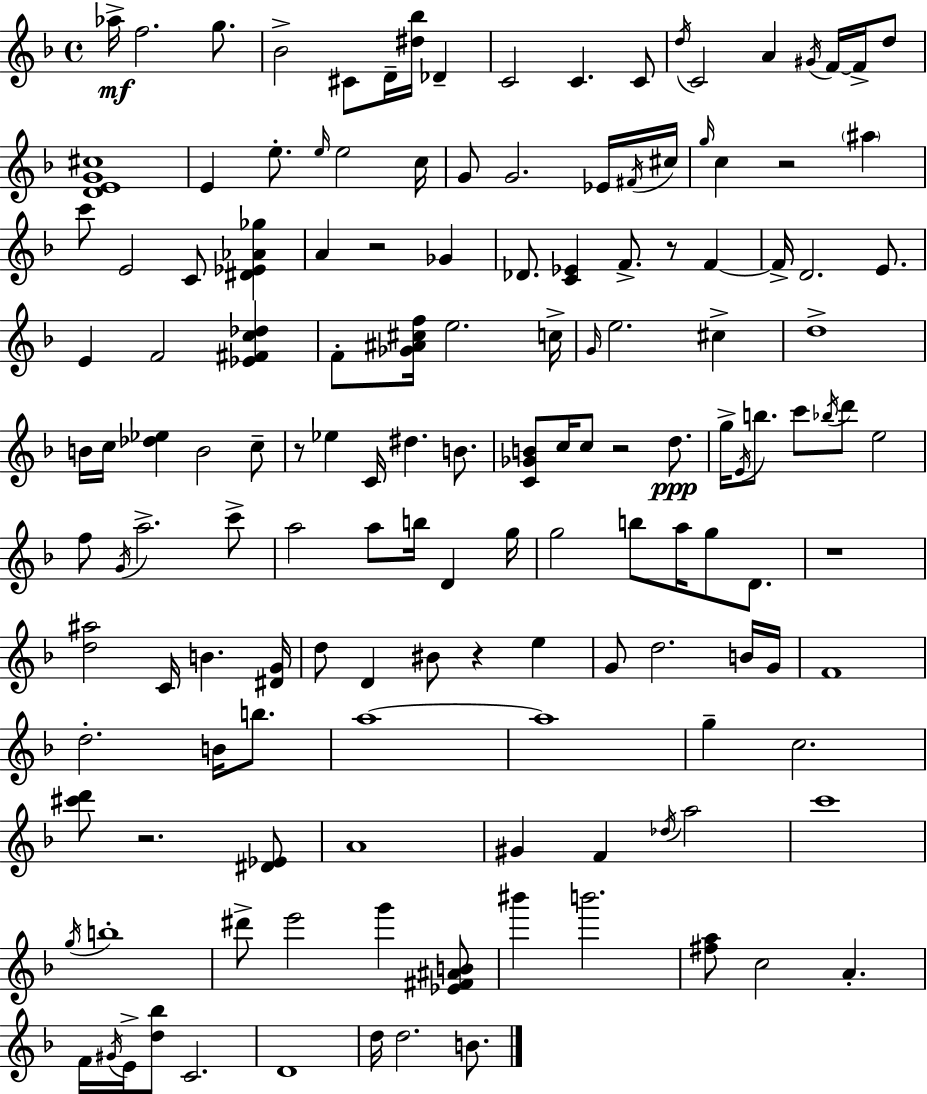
{
  \clef treble
  \time 4/4
  \defaultTimeSignature
  \key d \minor
  aes''16->\mf f''2. g''8. | bes'2-> cis'8 d'16-- <dis'' bes''>16 des'4-- | c'2 c'4. c'8 | \acciaccatura { d''16 } c'2 a'4 \acciaccatura { gis'16 } f'16~ f'16-> d''8 | \break <d' e' g' cis''>1 | e'4 e''8.-. \grace { e''16 } e''2 c''16 | g'8 g'2. ees'16 \acciaccatura { fis'16 } cis''16 | \grace { g''16 } c''4 r2 \parenthesize ais''4 | \break c'''8 e'2 c'8 <dis' ees' aes' ges''>4 | a'4 r2 ges'4 | des'8. <c' ees'>4 f'8.-> r8 f'4~ | f'16-> d'2. e'8. | \break e'4 f'2 <ees' fis' c'' des''>4 | f'8-. <ges' ais' cis'' f''>16 e''2. c''16-> | \grace { g'16 } e''2. cis''4-> | d''1-> | \break b'16 c''16 <des'' ees''>4 b'2 c''8-- | r8 ees''4 c'16 dis''4. b'8. | <c' ges' b'>8 c''16 c''8 r2 d''8.\ppp | g''16-> \acciaccatura { e'16 } b''8. c'''8 \acciaccatura { bes''16 } d'''8 e''2 | \break f''8 \acciaccatura { g'16 } a''2.-> c'''8-> | a''2 a''8 b''16 d'4 g''16 | g''2 b''8 a''16 g''8 d'8. | r1 | \break <d'' ais''>2 c'16 b'4. <dis' g'>16 | d''8 d'4 bis'8 r4 e''4 | g'8 d''2. b'16 g'16 | f'1 | \break d''2.-. b'16 b''8. | a''1~ | a''1 | g''4-- c''2. | \break <cis''' d'''>8 r2. <dis' ees'>8 | a'1 | gis'4 f'4 \acciaccatura { des''16 } a''2 | c'''1 | \break \acciaccatura { g''16 } b''1-. | dis'''8-> e'''2 g'''4 <ees' fis' ais' b'>8 | bis'''4 b'''2. | <fis'' a''>8 c''2 a'4.-. | \break f'16 \acciaccatura { gis'16 } e'16-> <d'' bes''>8 c'2. | d'1 | d''16 d''2. b'8. | \bar "|."
}